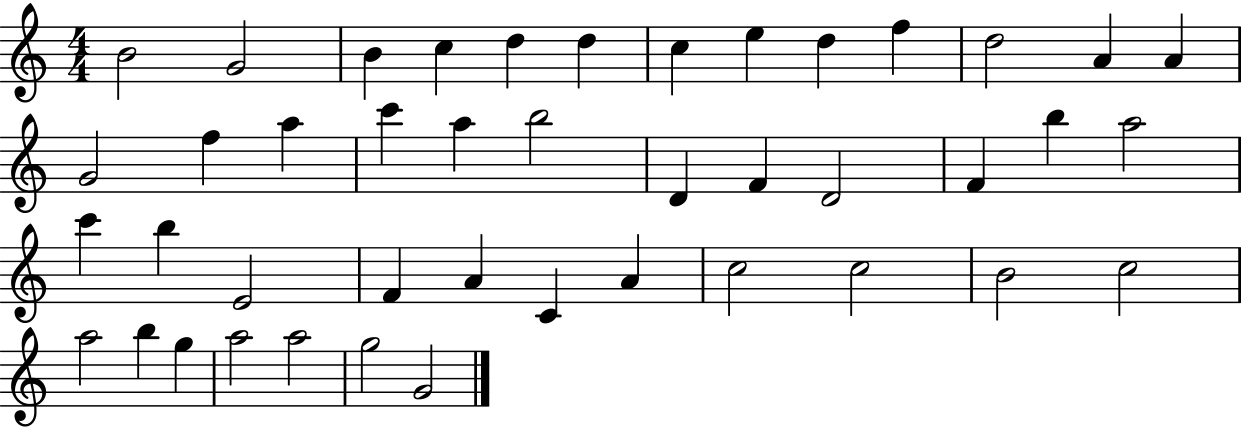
X:1
T:
M:4/4
L:1/8
K:C
B4 G4 | B2 c2 d2 d2 | c2 e2 d2 f2 | d4 A2 A2 |
G4 f2 a2 | c'2 a2 b4 | D2 F2 D4 | F2 b2 a4 |
c'2 b2 E4 | F2 A2 C2 A2 | c4 c4 | B4 c4 |
a4 b2 g2 | a4 a4 | g4 G4 |]